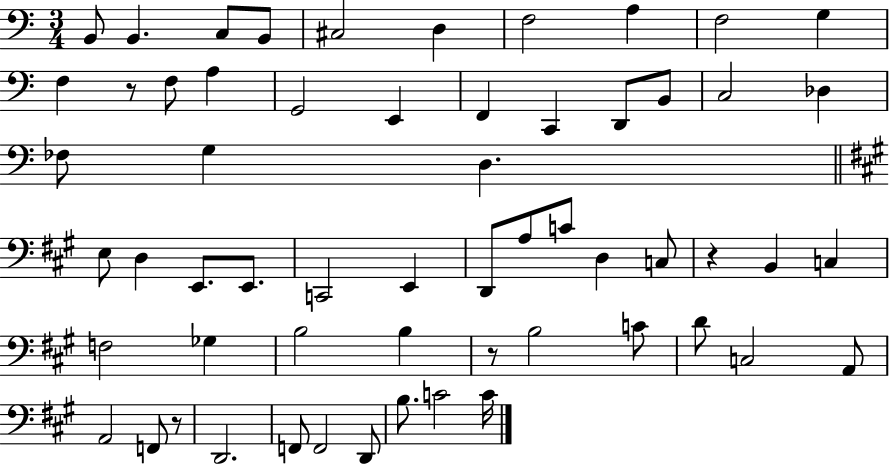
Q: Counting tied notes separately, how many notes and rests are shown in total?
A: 59